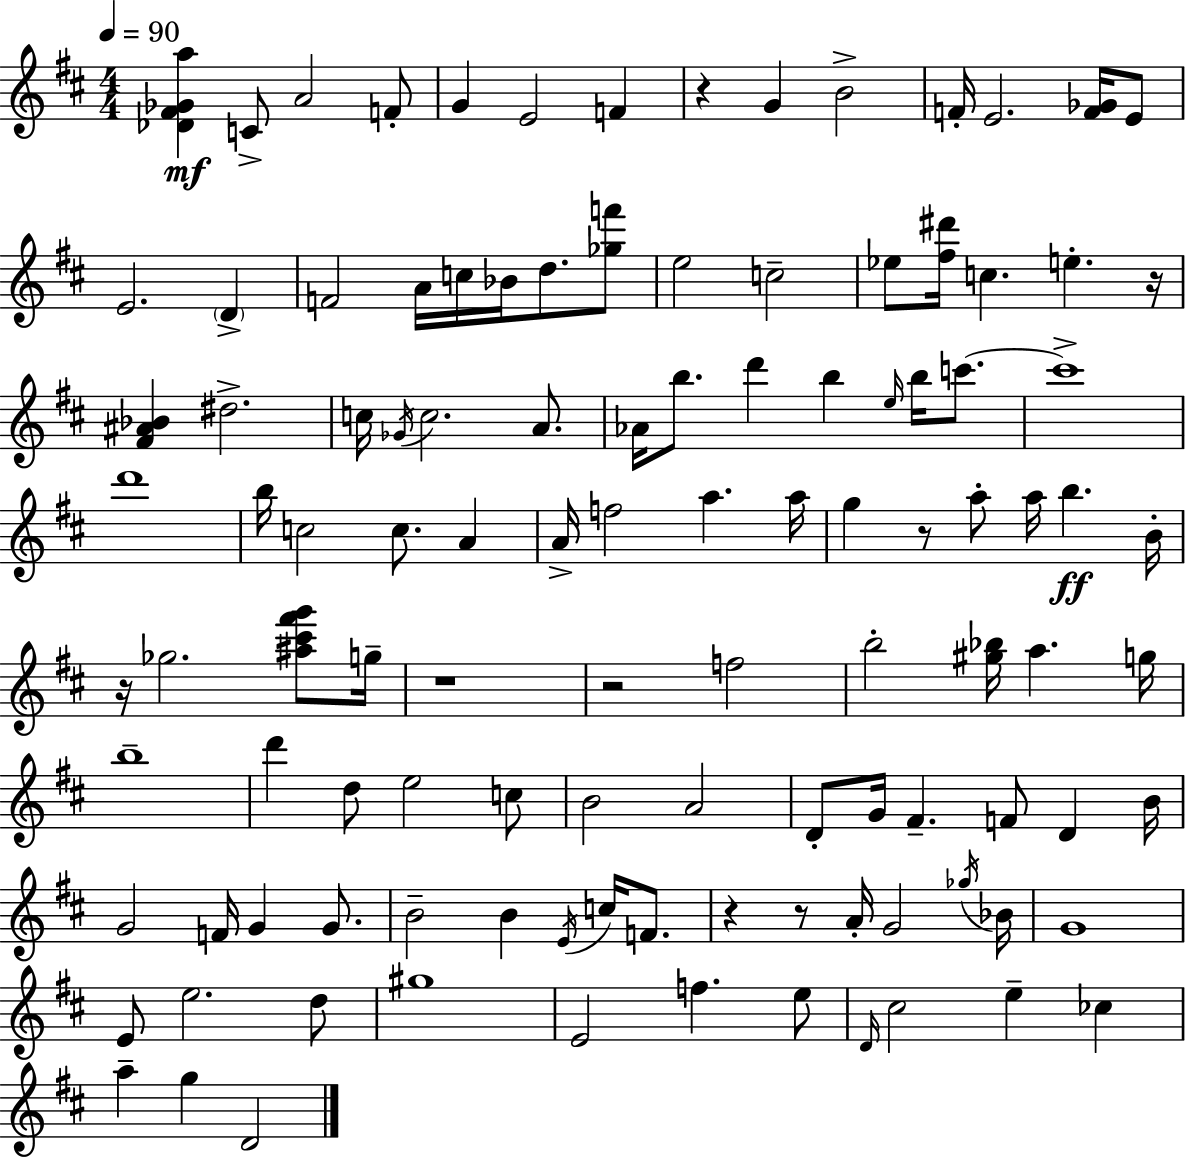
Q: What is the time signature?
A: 4/4